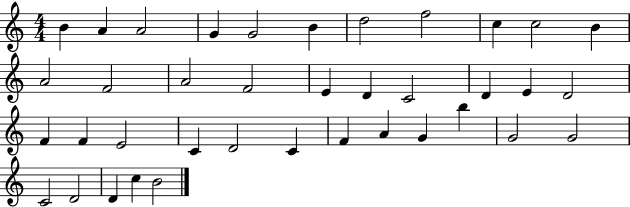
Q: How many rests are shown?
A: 0